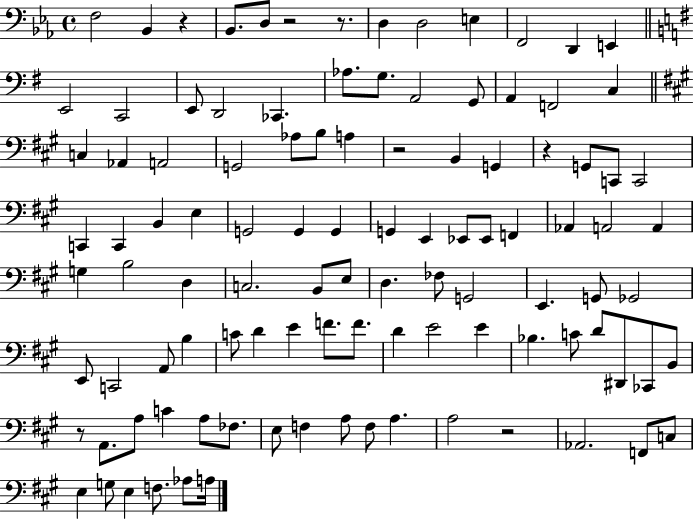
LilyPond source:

{
  \clef bass
  \time 4/4
  \defaultTimeSignature
  \key ees \major
  f2 bes,4 r4 | bes,8. d8 r2 r8. | d4 d2 e4 | f,2 d,4 e,4 | \break \bar "||" \break \key g \major e,2 c,2 | e,8 d,2 ces,4. | aes8. g8. a,2 g,8 | a,4 f,2 c4 | \break \bar "||" \break \key a \major c4 aes,4 a,2 | g,2 aes8 b8 a4 | r2 b,4 g,4 | r4 g,8 c,8 c,2 | \break c,4 c,4 b,4 e4 | g,2 g,4 g,4 | g,4 e,4 ees,8 ees,8 f,4 | aes,4 a,2 a,4 | \break g4 b2 d4 | c2. b,8 e8 | d4. fes8 g,2 | e,4. g,8 ges,2 | \break e,8 c,2 a,8 b4 | c'8 d'4 e'4 f'8. f'8. | d'4 e'2 e'4 | bes4. c'8 d'8 dis,8 ces,8 b,8 | \break r8 a,8. a8 c'4 a8 fes8. | e8 f4 a8 f8 a4. | a2 r2 | aes,2. f,8 c8 | \break e4 g8 e4 f8. aes8 a16 | \bar "|."
}